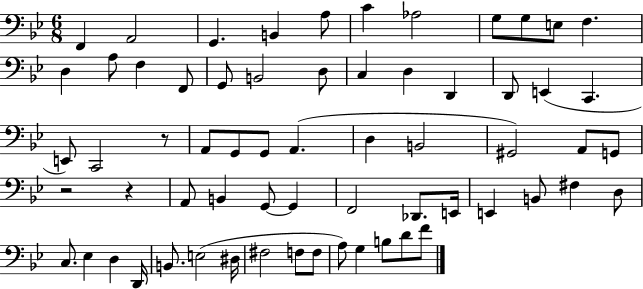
X:1
T:
M:6/8
L:1/8
K:Bb clef=bass
F,,2 A,,4 | G,,3 =B,,2 A, | C2 _A,4 | G, G, =E, F,3 |
D,2 A, F,2 F,, | G,, =B,,4 D, | C,2 D,2 D,,2 | D,, (=E,,2 C,,3 |
=E,,) C,,4 z | A,, G,, G,, (A,,3 | D,2 =B,,4 | ^G,,4) A,, =G,, |
z4 z2 | A,, =B,,2 G,,- G,,2 | F,,4 _D,,3/2 =E,,/2 | =E,,2 =B,, ^F,2 D, |
C,3/2 E,2 D,2 D,,/2 | =B,,3/2 (=E,4 ^D,/2 | ^F,4 =F, =F, | A,) G,2 =B, D F |]